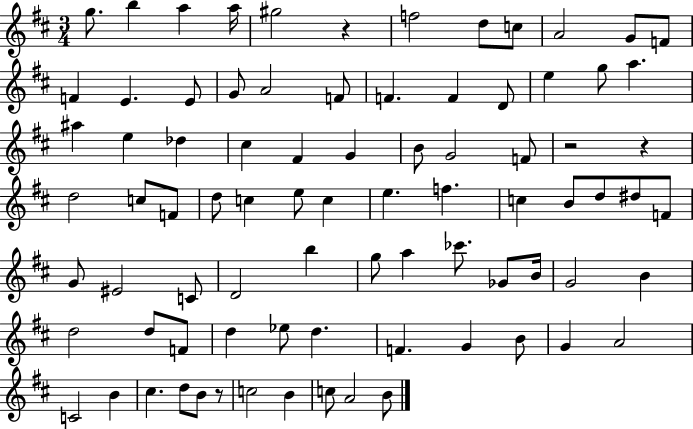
X:1
T:
M:3/4
L:1/8
K:D
g3/2 b2 a2 a/2 | ^g4 z2 | =f4 d =c | A4 G =F |
=F2 E3 E | G A4 =F | =F3 =F2 D | e2 g a3 |
^a2 e2 _d2 | c2 F2 G2 | B G4 =F | z4 z2 |
d4 =c =F | d =c2 e =c2 | e3 =f3 | =c2 B d ^d =F |
G ^E4 =C | D4 b2 | g a2 _c'3/2 _G B/2 | G4 B2 |
d4 d =F | d2 _e d3 | =F3 G2 B | G2 A4 |
=C4 B2 | c3 d B z | =c4 B2 | =c A4 B |]